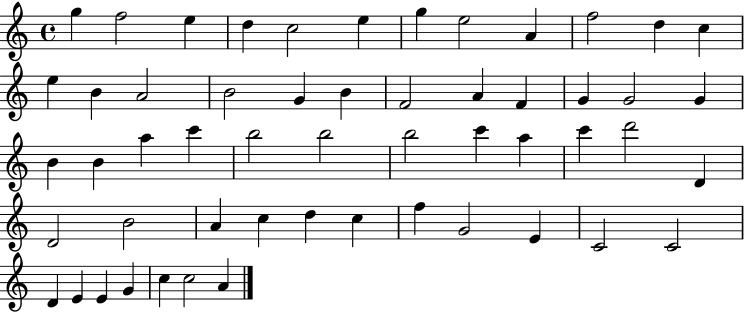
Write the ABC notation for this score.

X:1
T:
M:C
L:1/8
K:C
g2 f4 e2 | d2 c4 e2 | g2 e4 A2 | f4 d2 c2 |
e2 B2 A4 | B4 G2 B2 | F4 A2 F2 | G2 G4 G2 |
B2 B2 a2 c'2 | b4 b4 | b4 c'2 a2 | c'2 d'4 D2 |
D4 B4 | A2 c2 d2 c2 | f2 G4 E2 | C4 C4 |
D2 E2 E2 G2 | c2 c4 A2 |]